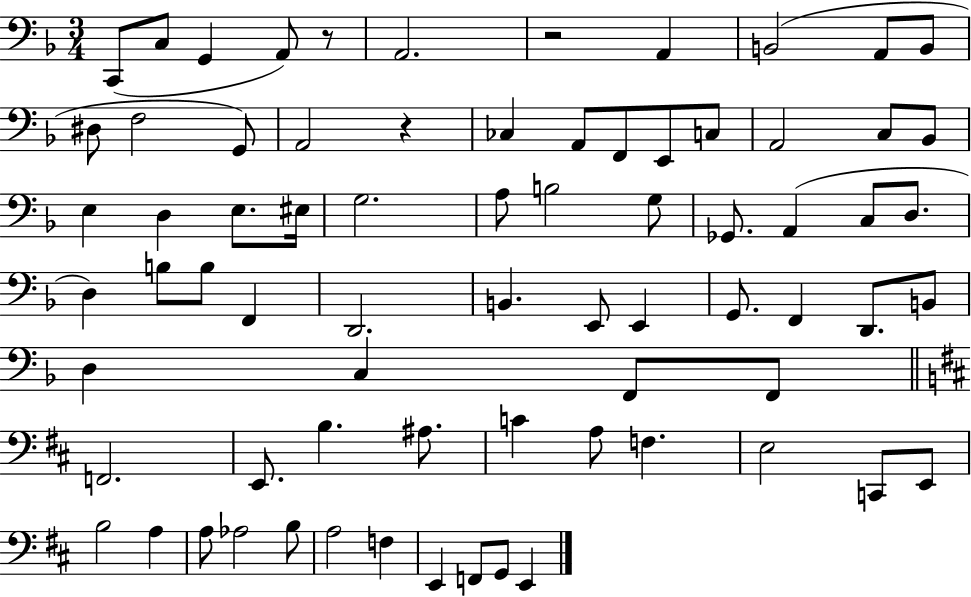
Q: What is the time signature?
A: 3/4